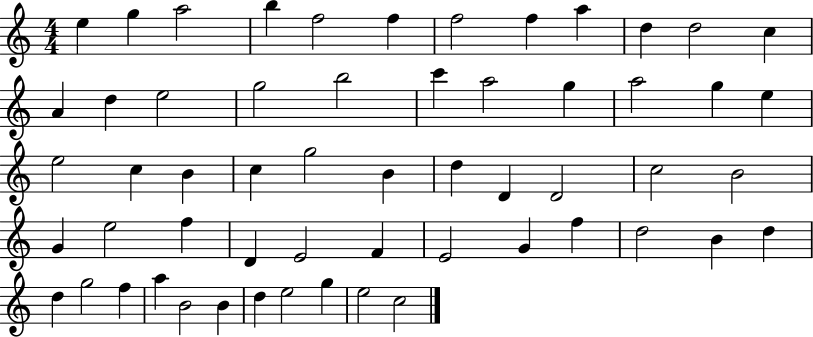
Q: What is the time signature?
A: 4/4